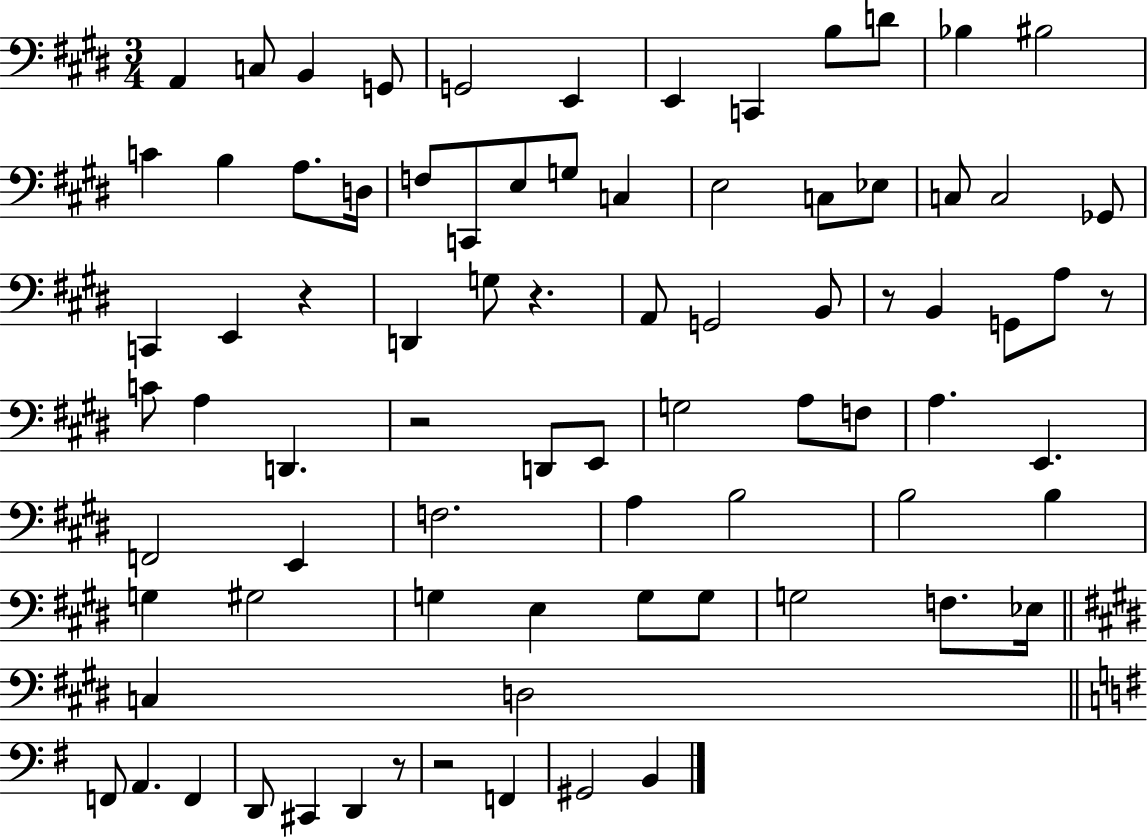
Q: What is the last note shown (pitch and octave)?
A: B2